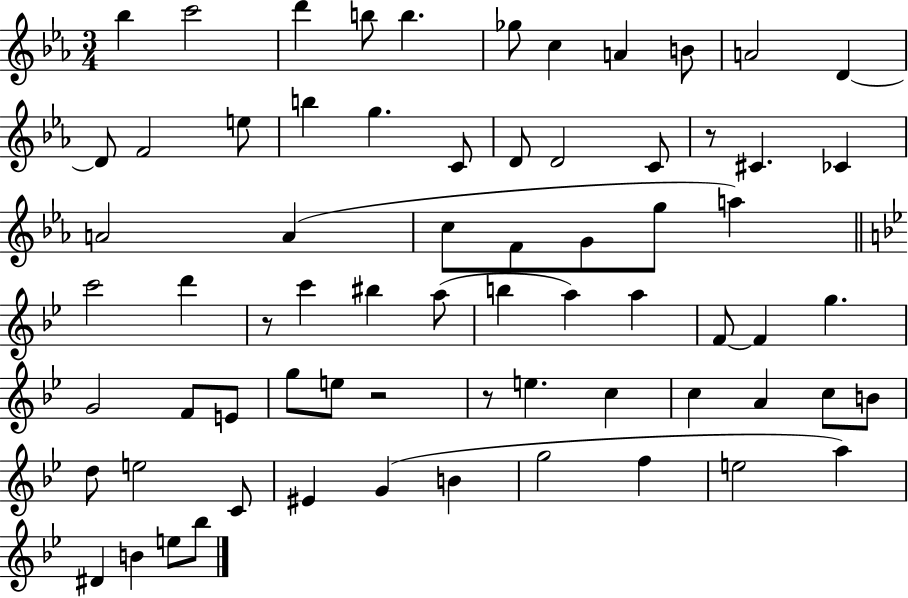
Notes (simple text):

Bb5/q C6/h D6/q B5/e B5/q. Gb5/e C5/q A4/q B4/e A4/h D4/q D4/e F4/h E5/e B5/q G5/q. C4/e D4/e D4/h C4/e R/e C#4/q. Cb4/q A4/h A4/q C5/e F4/e G4/e G5/e A5/q C6/h D6/q R/e C6/q B#5/q A5/e B5/q A5/q A5/q F4/e F4/q G5/q. G4/h F4/e E4/e G5/e E5/e R/h R/e E5/q. C5/q C5/q A4/q C5/e B4/e D5/e E5/h C4/e E#4/q G4/q B4/q G5/h F5/q E5/h A5/q D#4/q B4/q E5/e Bb5/e